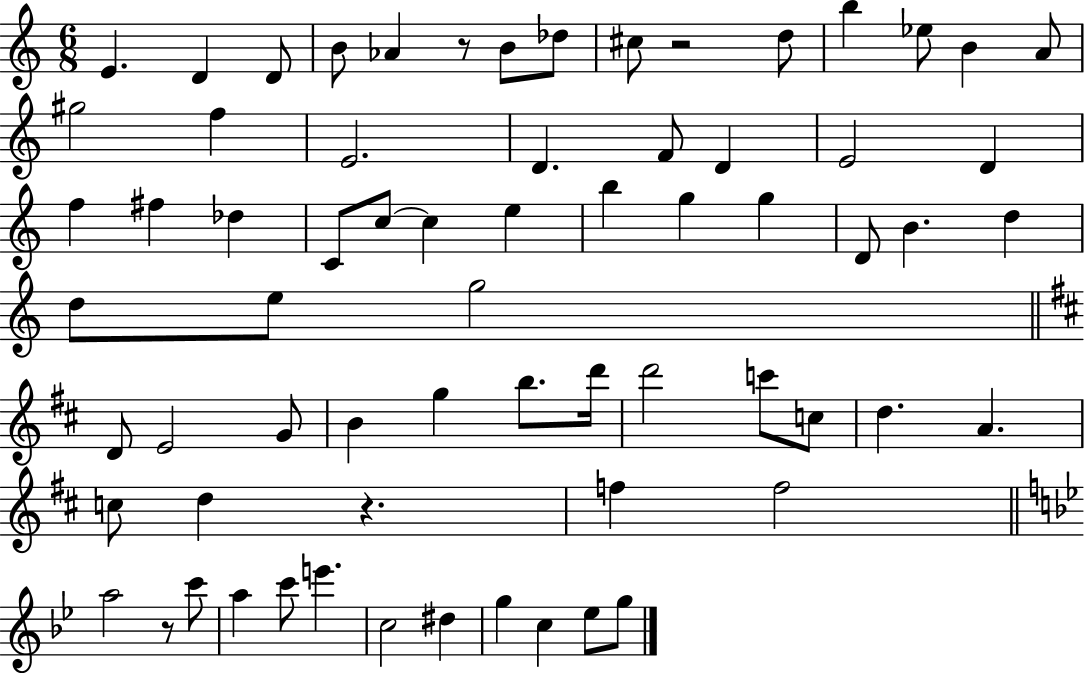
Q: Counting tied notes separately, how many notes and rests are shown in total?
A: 68